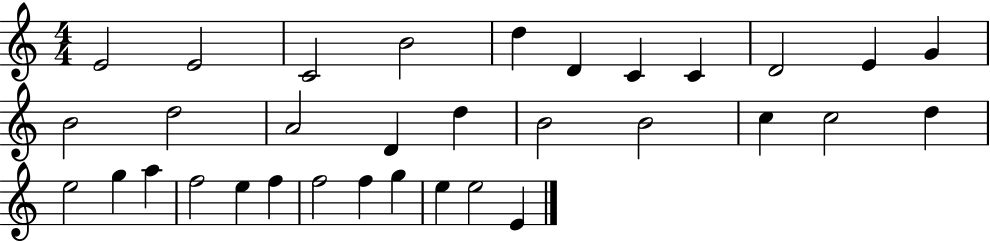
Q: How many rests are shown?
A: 0